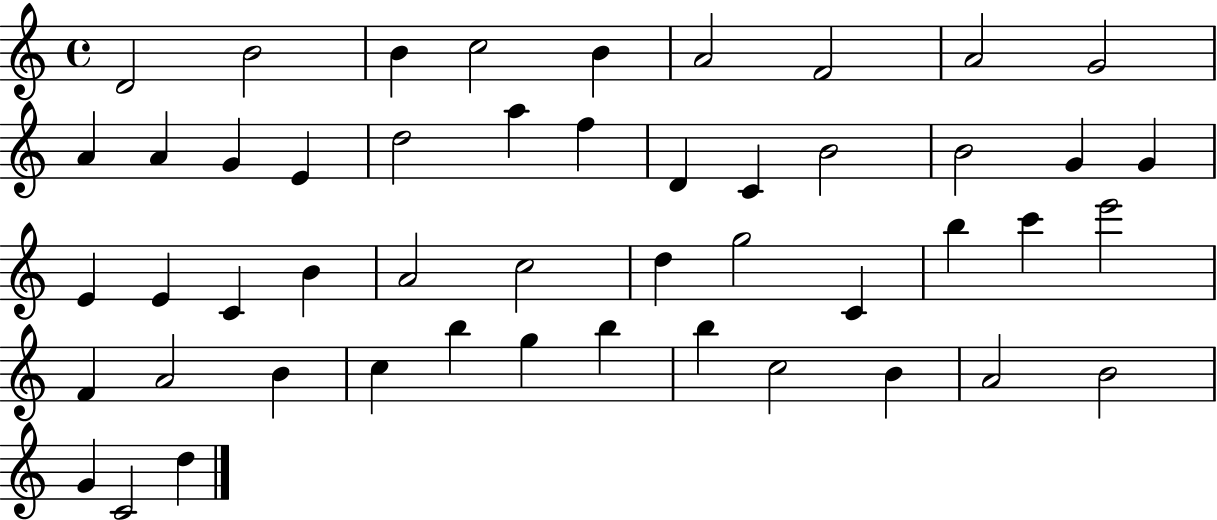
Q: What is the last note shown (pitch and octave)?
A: D5